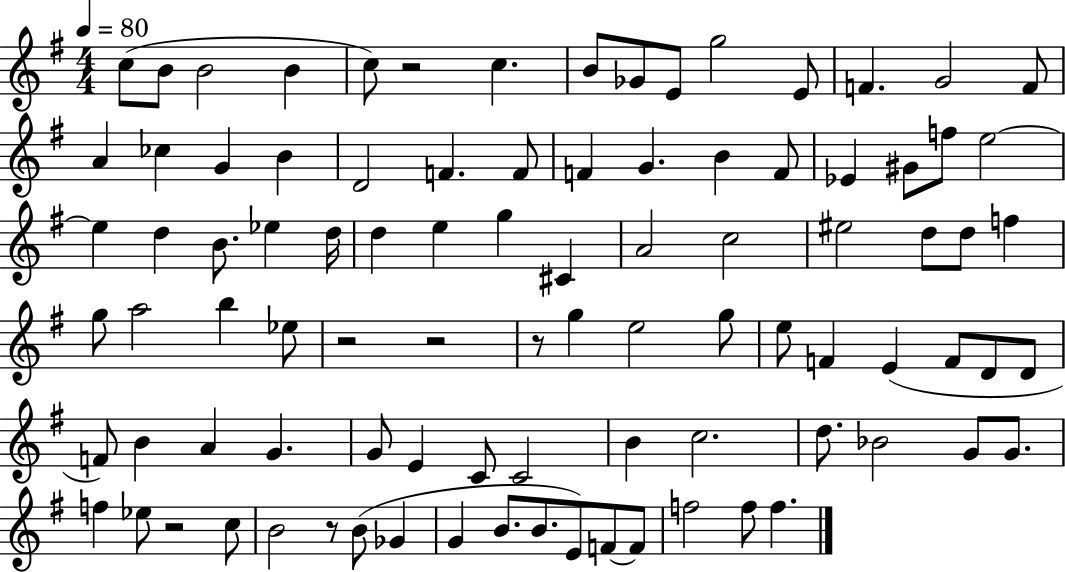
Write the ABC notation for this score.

X:1
T:
M:4/4
L:1/8
Q:1/4=80
K:G
(c B B4 B2 | c) z4 c3 | B _G E =g4 E | =F3 G4 =F |
A2 _c2 G2 B2 | D4 =F3 =F | =F2 G3 B2 =F | _E2 ^G =f =e4- |
e2 d2 B3/2 _e2 d/2 | d2 e2 g2 ^C2 | A4 c4 | ^e4 d d =f2 |
g a4 b2 _e | z4 z4 | z g2 e4 g | e =F2 (E2 =F D D |
=F) B2 A2 G3 | G E2 C C4 | B2 c6 | d3/2 _B4 G G3/2 |
=f2 _e z4 c | B4 z (B _G2 | G2 B3/2 B3/2 E) =F- =F | =f4 =f =f3 |]